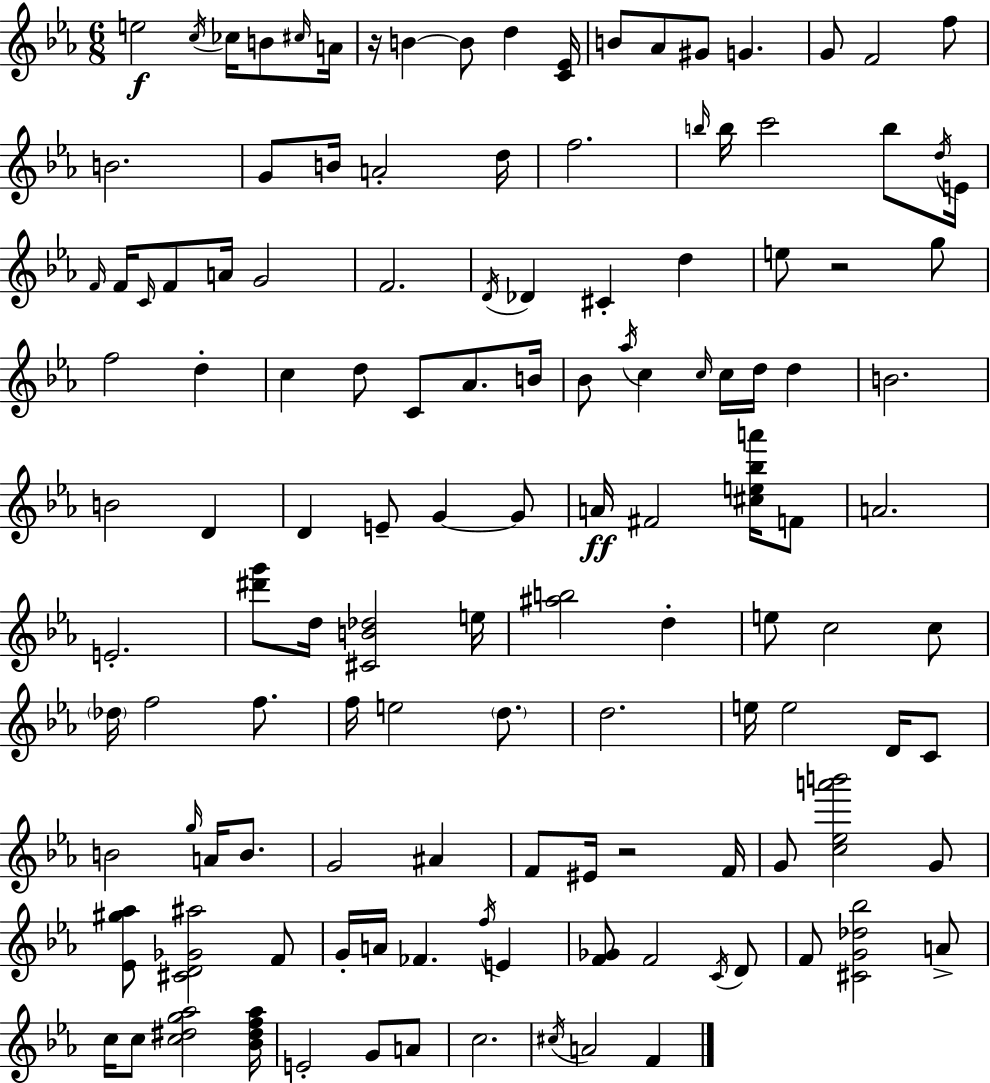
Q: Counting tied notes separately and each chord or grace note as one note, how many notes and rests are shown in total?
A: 130